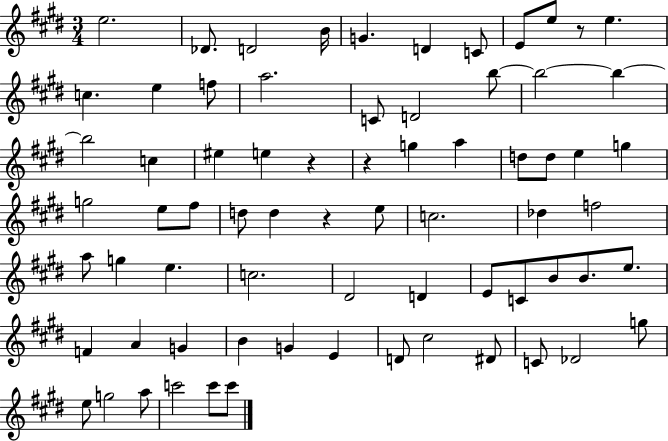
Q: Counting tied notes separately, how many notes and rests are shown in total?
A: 71